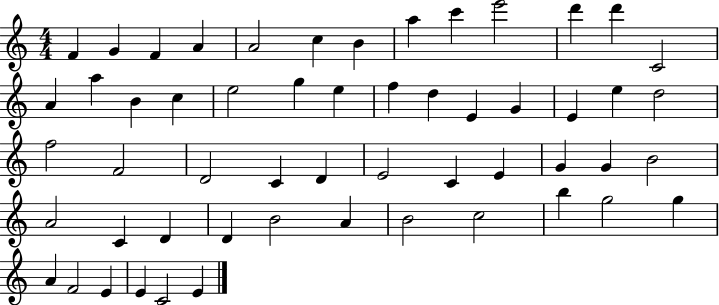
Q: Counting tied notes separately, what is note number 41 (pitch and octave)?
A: D4